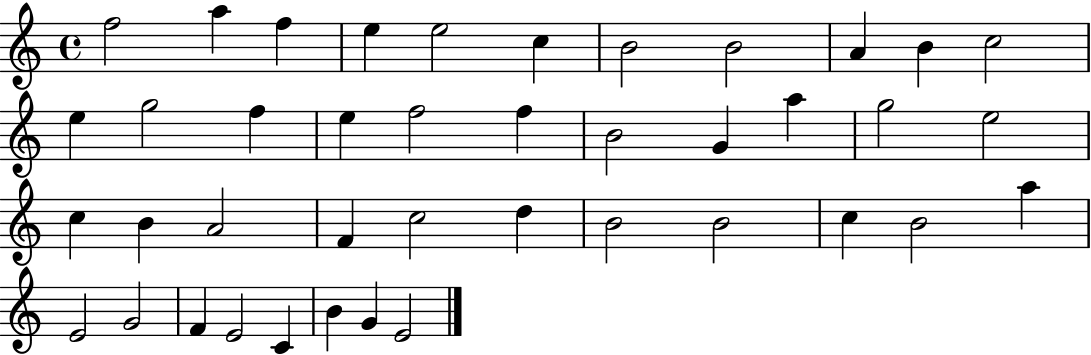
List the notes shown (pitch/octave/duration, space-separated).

F5/h A5/q F5/q E5/q E5/h C5/q B4/h B4/h A4/q B4/q C5/h E5/q G5/h F5/q E5/q F5/h F5/q B4/h G4/q A5/q G5/h E5/h C5/q B4/q A4/h F4/q C5/h D5/q B4/h B4/h C5/q B4/h A5/q E4/h G4/h F4/q E4/h C4/q B4/q G4/q E4/h